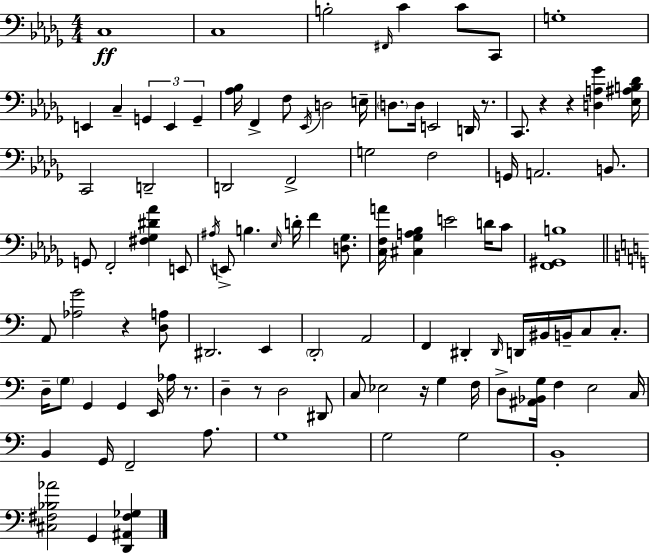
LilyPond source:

{
  \clef bass
  \numericTimeSignature
  \time 4/4
  \key bes \minor
  c1\ff | c1 | b2-. \grace { fis,16 } c'4 c'8 c,8 | g1-. | \break e,4 c4-- \tuplet 3/2 { g,4 e,4 g,4-- } | <aes bes>16 f,4-> f8 \acciaccatura { ees,16 } d2 e16-- | \parenthesize d8. d16 e,2 d,16 r8. | c,8. r4 r4 <d a ges'>4 <ees ais b des'>16 | \break c,2 d,2-- | d,2 f,2-> | g2 f2 | g,16 a,2. b,8. | \break g,8 f,2-. <fis ges dis' aes'>4 e,8 | \acciaccatura { ais16 } e,8-> b4. \grace { ees16 } d'16-. f'4 <d ges>8. | <c f a'>16 <cis ges a bes>4 e'2 d'16 c'8 | <f, gis, b>1 | \break \bar "||" \break \key a \minor a,8 <aes g'>2 r4 <d a>8 | dis,2. e,4 | \parenthesize d,2-. a,2 | f,4 dis,4-. \grace { dis,16 } d,16 bis,16 b,16-- c8 c8.-. | \break d16-- \parenthesize g8 g,4 g,4 e,16 aes16 r8. | d4-- r8 d2 dis,8 | c8 ees2 r16 g4 f16 | d8-> <ais, bes, g>16 f4 e2 c16 | \break b,4 g,16 f,2-- a8. | g1 | g2 g2 | b,1-. | \break <cis fis bes aes'>2 g,4 <d, ais, fis ges>4 | \bar "|."
}